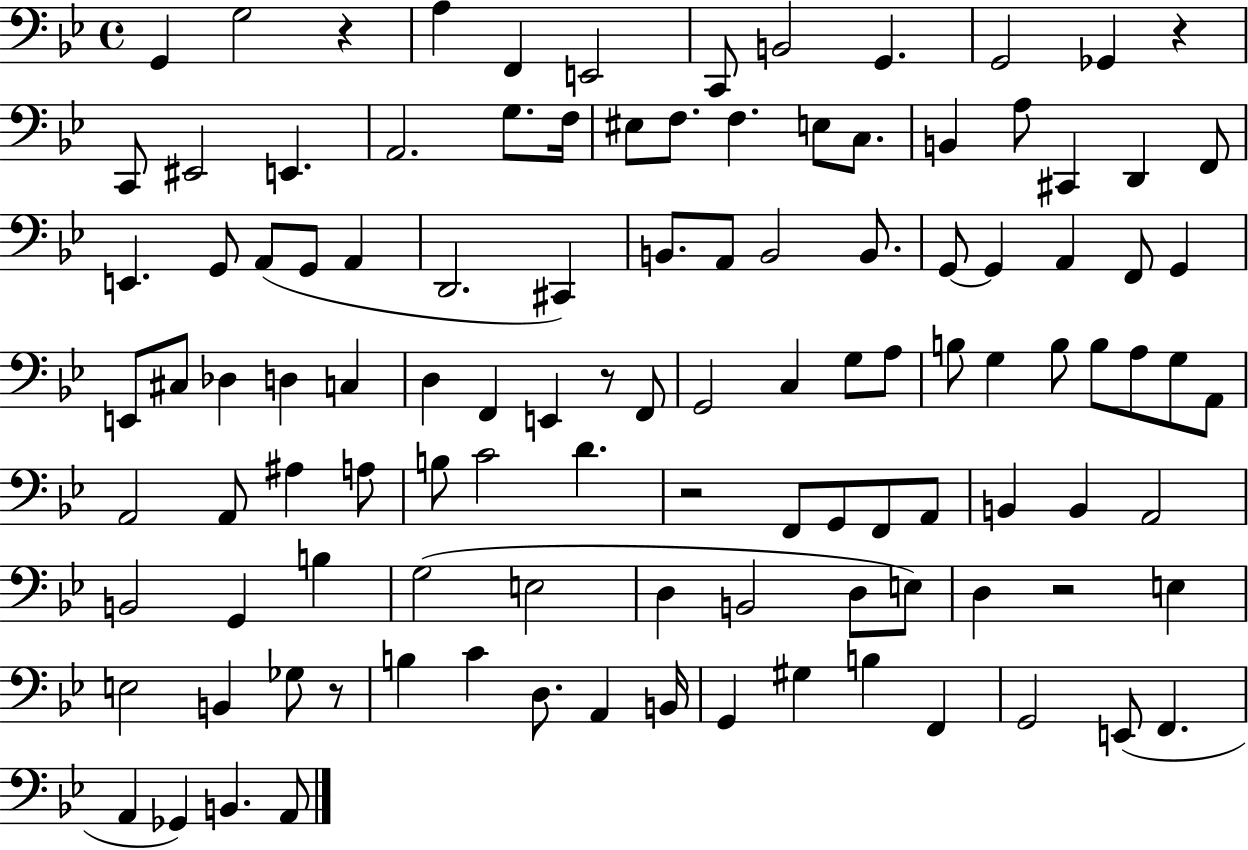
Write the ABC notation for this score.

X:1
T:
M:C
L:1/8
K:Bb clef=bass
G,,2 G,4 z2 | A,2 F,,2 =E,,4 | C,, =B,,4 G,,3 | G,,4 _G,,2 z2 |
C,, ^E,,4 =E,,3 | A,,6 G,3/2 F,/2 | ^E, F,3/2 F,3 =E, C,3/2 | =B,,2 A, ^C,,2 D,,2 F,, |
=E,,3 G,, (A,, G,, A,,2 | D,,6 ^C,,2) | =B,,3/2 A,, =B,,4 =B,,3/2 | G,,- G,,2 A,,2 F,, G,,2 |
=E,, ^C, _D,2 =D,2 =C,2 | D,2 F,,2 =E,,2 z F,, | G,,4 C,2 G, A, | =B, G,2 =B, =B, A, G, A,, |
A,,4 A,, ^A,2 =A, | =B, C4 D3 | z4 F,, G,, F,, A,, | =B,,2 =B,,2 A,,4 |
=B,,4 G,,2 =B,2 | (G,4 =E,4 | D,2 =B,,4 D, =E,) | D,2 z4 =E,2 |
=E,4 =B,,2 _G, z | =B,2 C2 D,3/2 A,,2 =B,,/2 | G,,2 ^G,2 =B,2 F,,2 | G,,4 (=E,, F,,3 |
A,,2 _G,,2) =B,,3 A,, |]